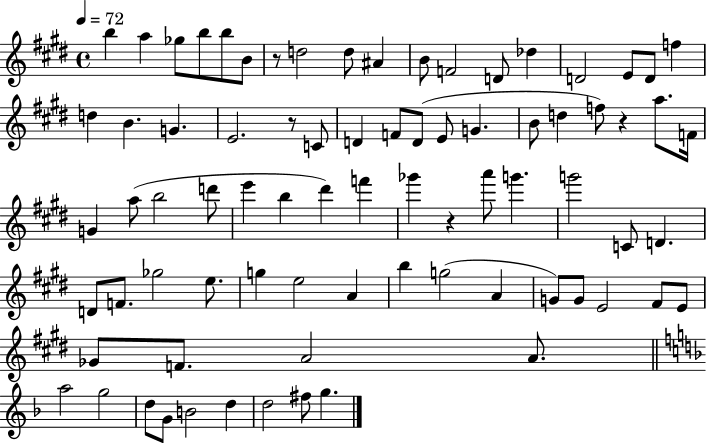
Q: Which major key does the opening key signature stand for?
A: E major